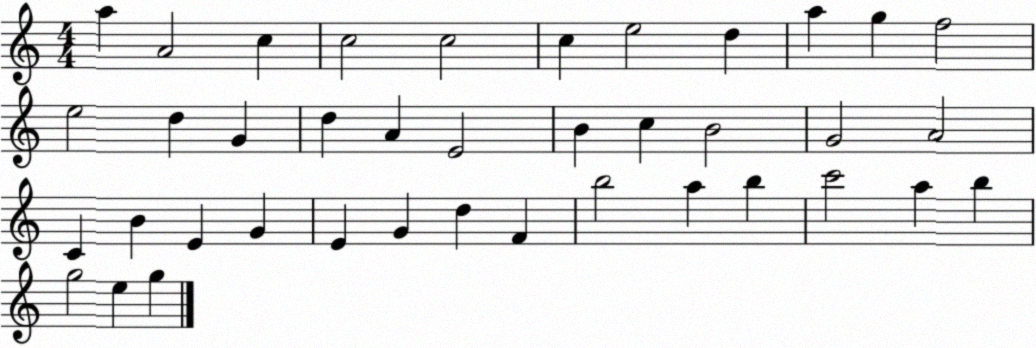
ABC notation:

X:1
T:
M:4/4
L:1/8
K:C
a2 A4 c2 | c4 c4 | c2 e4 d2 | a2 g2 f4 |
e4 d2 G2 | d2 A2 E4 | B2 c2 B4 | G4 A4 |
C2 B2 E2 G2 | E2 G2 d2 F2 | b4 a2 b2 | c'4 a2 b2 |
g4 e2 g2 |]